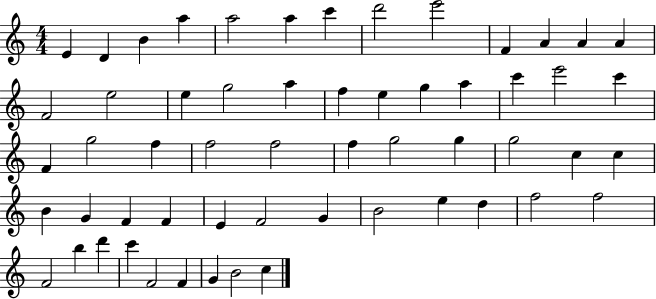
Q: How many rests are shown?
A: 0